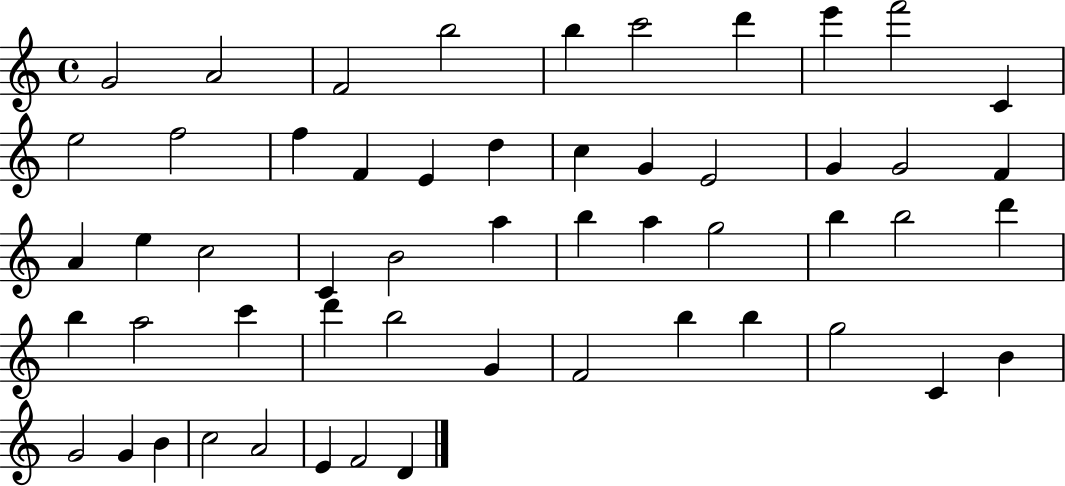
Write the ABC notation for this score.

X:1
T:
M:C
L:1/8
K:C
G4 A4 | F4 b4 | b2 c'4 d'2 | e'2 f'4 C2 |
e4 f4 | f2 F2 E2 d2 | c2 G2 E4 | G2 G4 F2 |
A2 e2 c4 | C2 B4 a2 | b2 a2 g4 | b2 b4 d'2 |
b2 a4 c'2 | d'2 b4 G2 | F4 b2 b2 | g4 C2 B2 |
G4 G2 B2 | c4 A4 | E2 F4 D2 |]